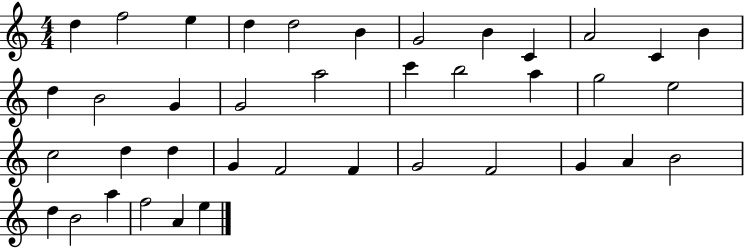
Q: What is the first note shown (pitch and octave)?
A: D5